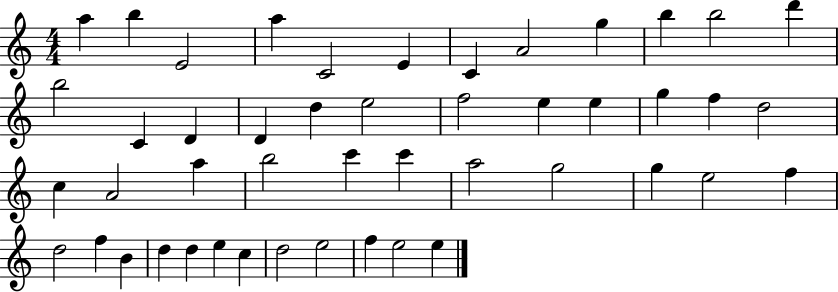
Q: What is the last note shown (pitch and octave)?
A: E5